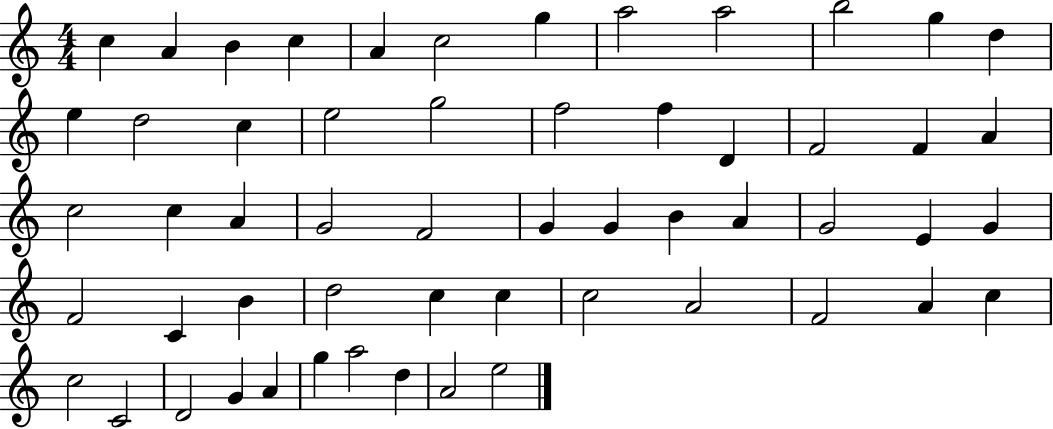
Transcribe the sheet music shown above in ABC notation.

X:1
T:
M:4/4
L:1/8
K:C
c2 A2 B2 c2 | A2 c4 g2 | a4 a4 | b4 g2 d2 |
e2 d4 c2 | e4 g4 | f4 f2 D2 | F4 F2 A2 |
c4 c2 A2 | G4 F4 | G2 G2 B2 A2 | G4 E2 G2 |
F4 C2 B2 | d4 c2 c2 | c4 A4 | F4 A2 c2 |
c4 C4 | D4 G2 A2 | g2 a4 d2 | A4 e4 |]